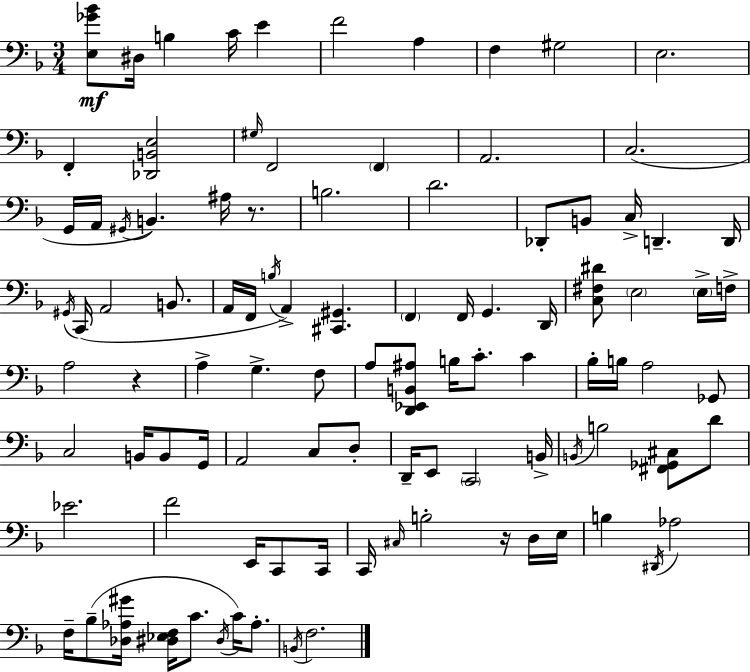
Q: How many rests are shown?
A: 3